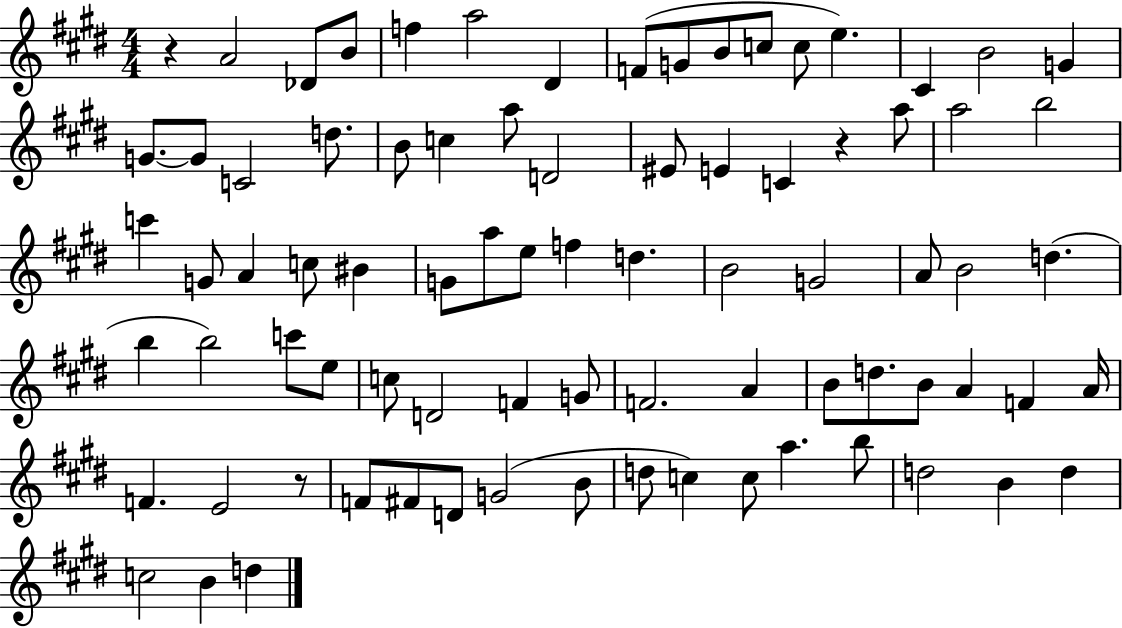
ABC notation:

X:1
T:
M:4/4
L:1/8
K:E
z2 A4 _D B | =f2 a4 D2 | (=F =G B =c =c e3) | C2 B4 =G2 |
=G3/2- =G =C4 =d3/2 | B =c2 a =D4 | ^E =E2 =C2 z2 a | a4 b4 |
=c'2 =G A2 =c ^B2 | =G a e =f2 =d3 | B4 =G4 | A B4 (=d3 |
b2 b4) =c' e | =c =D4 =F2 =G | =F6 A2 | B =d3/2 B A2 =F2 A/2 |
=F3 E4 z | =F ^F =D (=G4 B | =d =c2) =c a3 b | =d4 B2 =d2 |
=c4 B2 =d2 |]